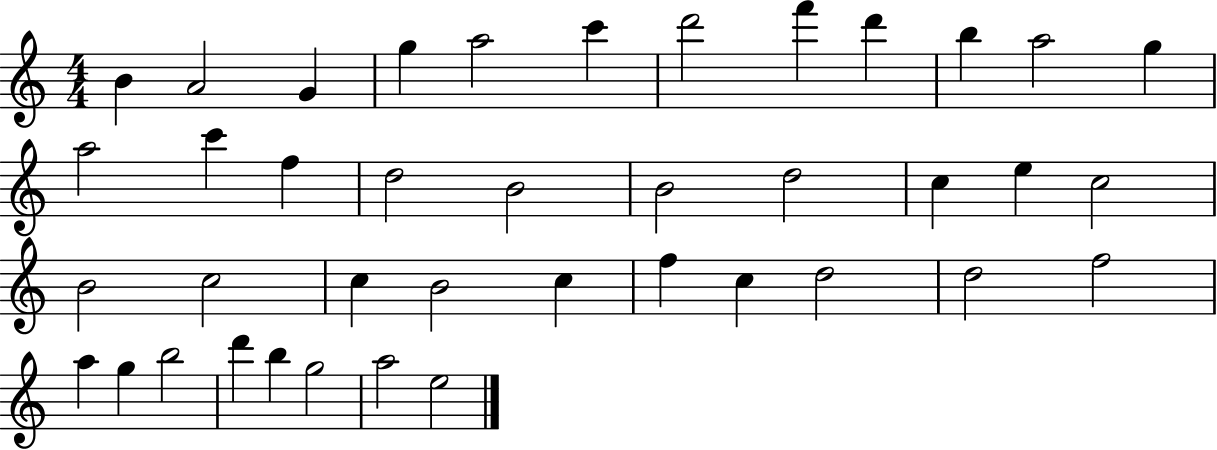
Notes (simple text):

B4/q A4/h G4/q G5/q A5/h C6/q D6/h F6/q D6/q B5/q A5/h G5/q A5/h C6/q F5/q D5/h B4/h B4/h D5/h C5/q E5/q C5/h B4/h C5/h C5/q B4/h C5/q F5/q C5/q D5/h D5/h F5/h A5/q G5/q B5/h D6/q B5/q G5/h A5/h E5/h